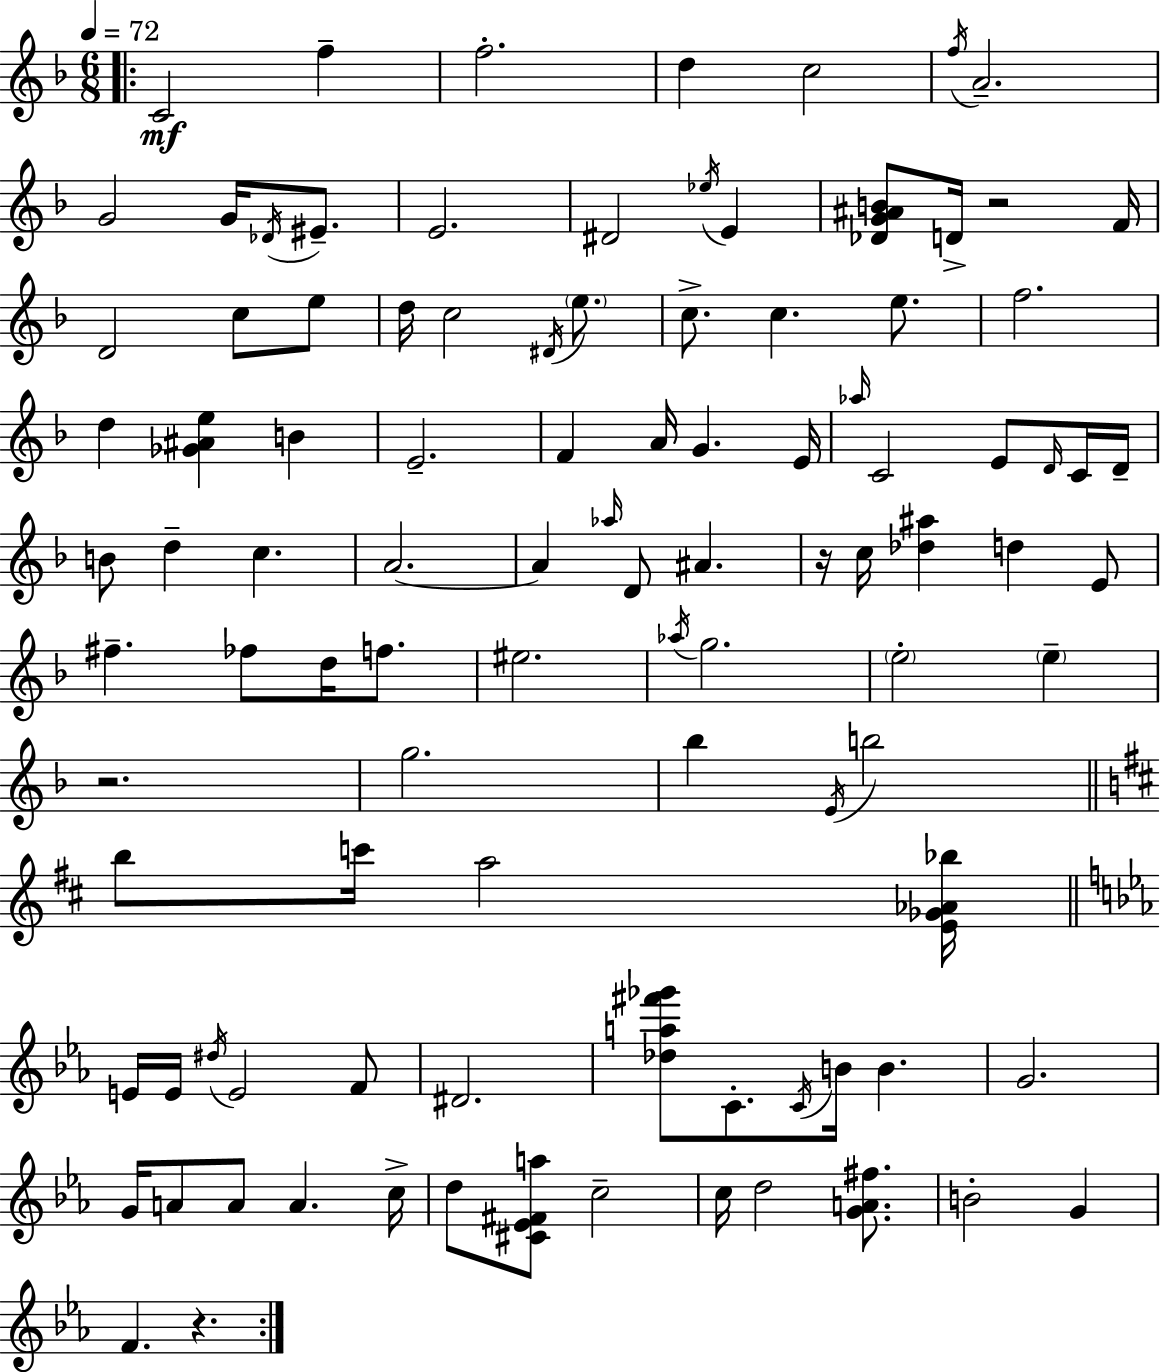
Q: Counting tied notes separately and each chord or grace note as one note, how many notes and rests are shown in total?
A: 102